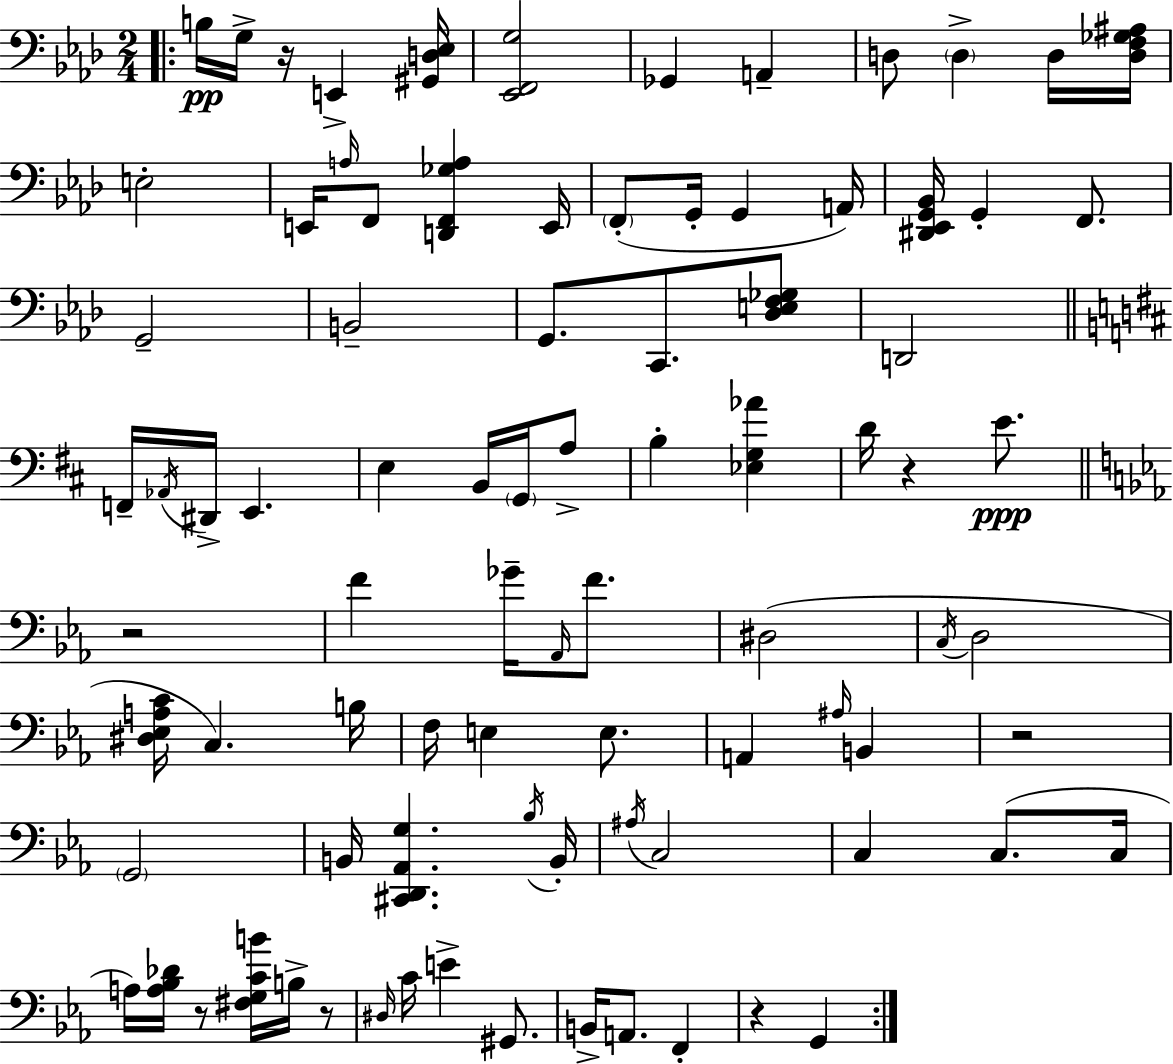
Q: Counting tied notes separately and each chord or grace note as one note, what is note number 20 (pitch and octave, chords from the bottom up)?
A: G2